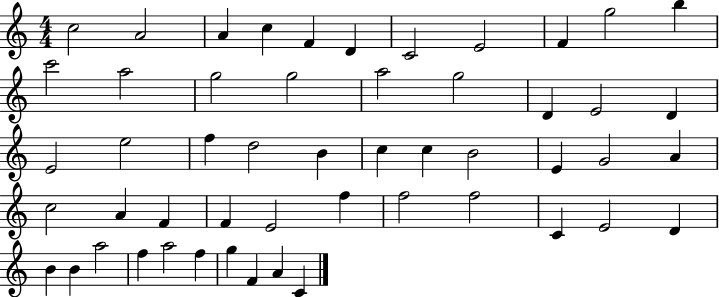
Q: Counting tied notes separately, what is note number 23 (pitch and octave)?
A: F5